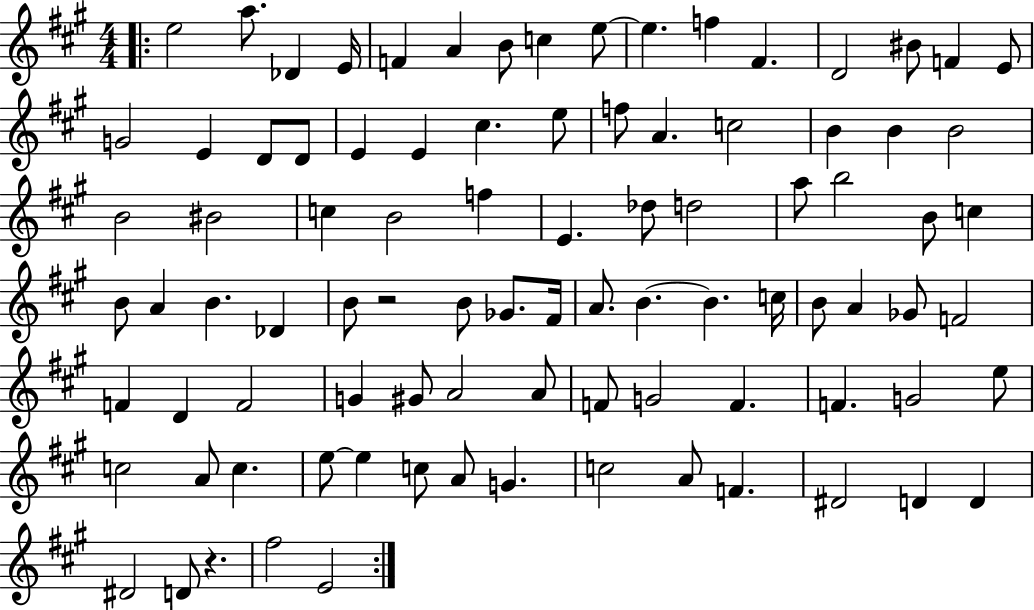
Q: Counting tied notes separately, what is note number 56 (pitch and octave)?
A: A4